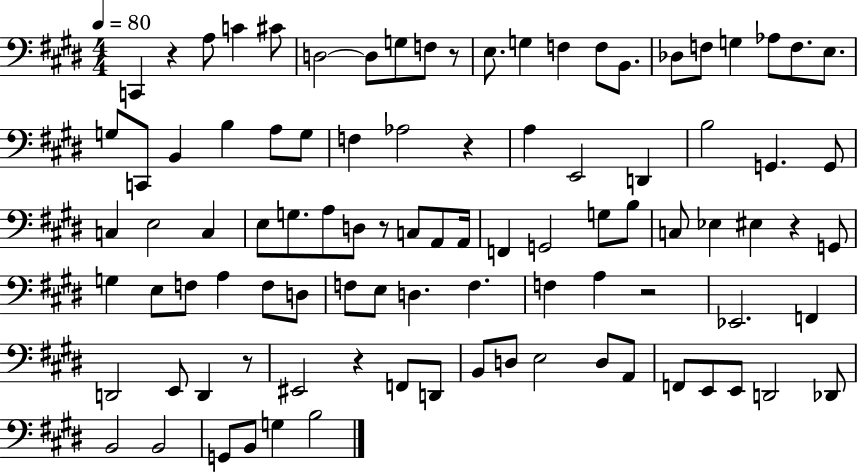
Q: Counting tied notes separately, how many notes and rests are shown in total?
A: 95